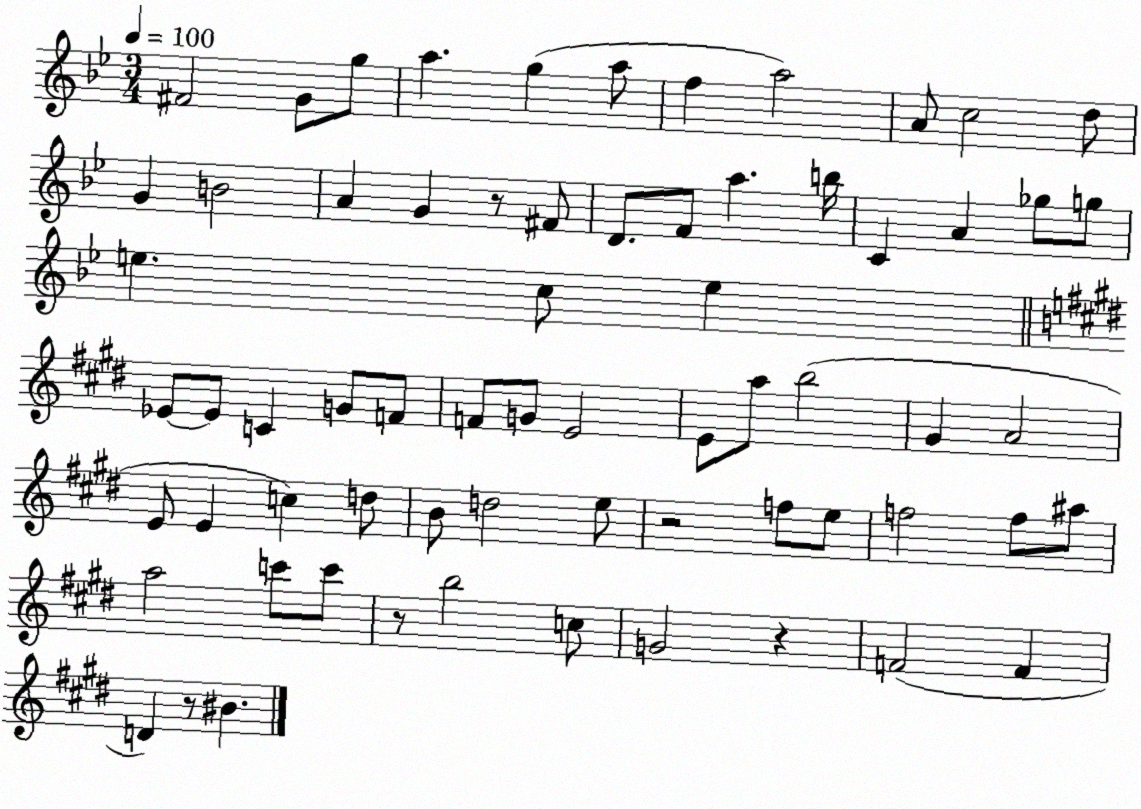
X:1
T:
M:3/4
L:1/8
Q:1/4=100
K:Bb
^F4 G g | a3 (g2 a | f2 a4) | A c4 d |
G2 =B4 | A2 G2 z ^F | D3/2 F a3 =b/2 | C2 A2 _g =g |
=e3 c =e2 ||
K:E
_E- _E =C2 =G =F | =F =G E4 | E a (b4 | G2 A4 |
E E2 =c2) =d | B =d4 e | z4 =f e | =f4 =f ^a |
a4 =c' =c' | z b4 =c | =G4 z2 | (=F4 =F2 |
=D2) z ^B3 |]